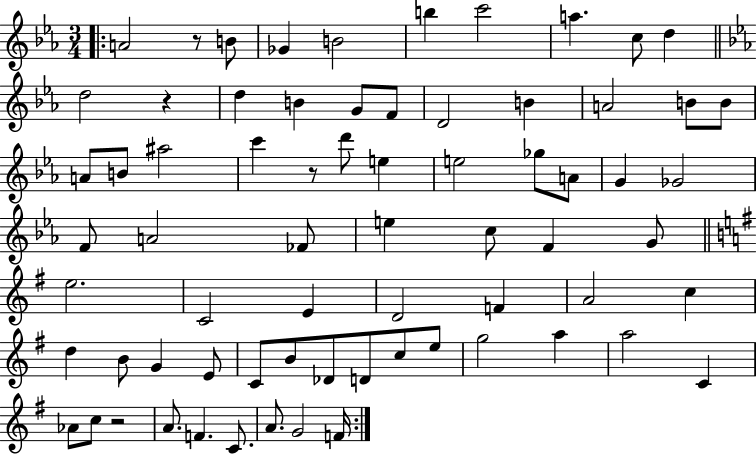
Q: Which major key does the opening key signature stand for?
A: Eb major